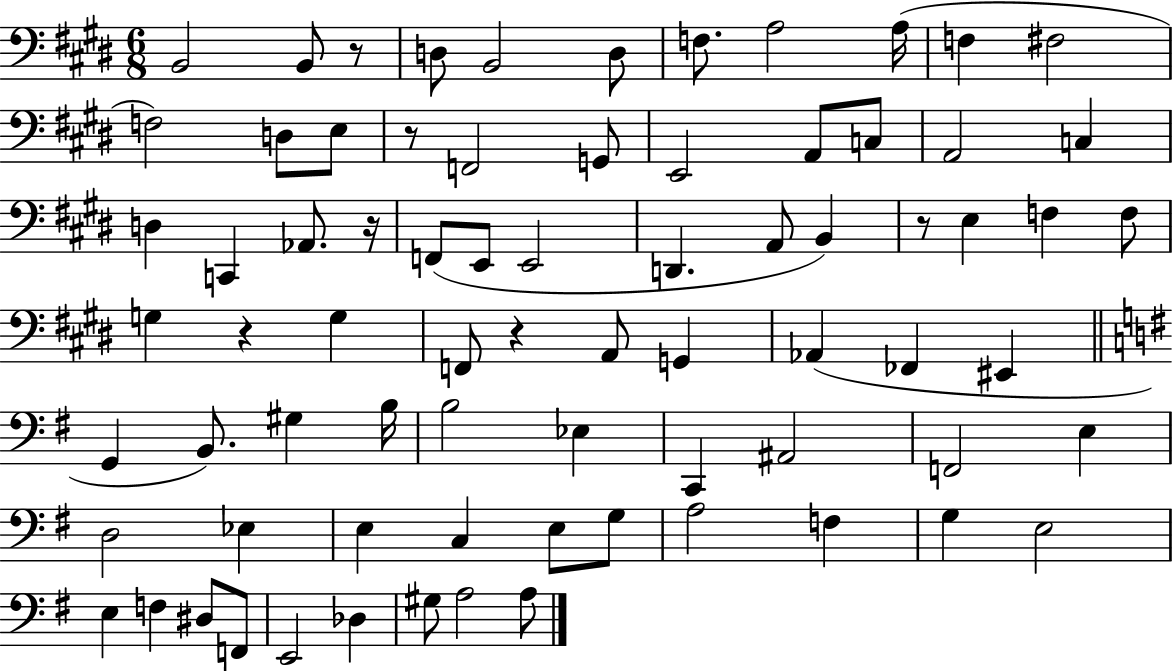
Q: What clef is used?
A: bass